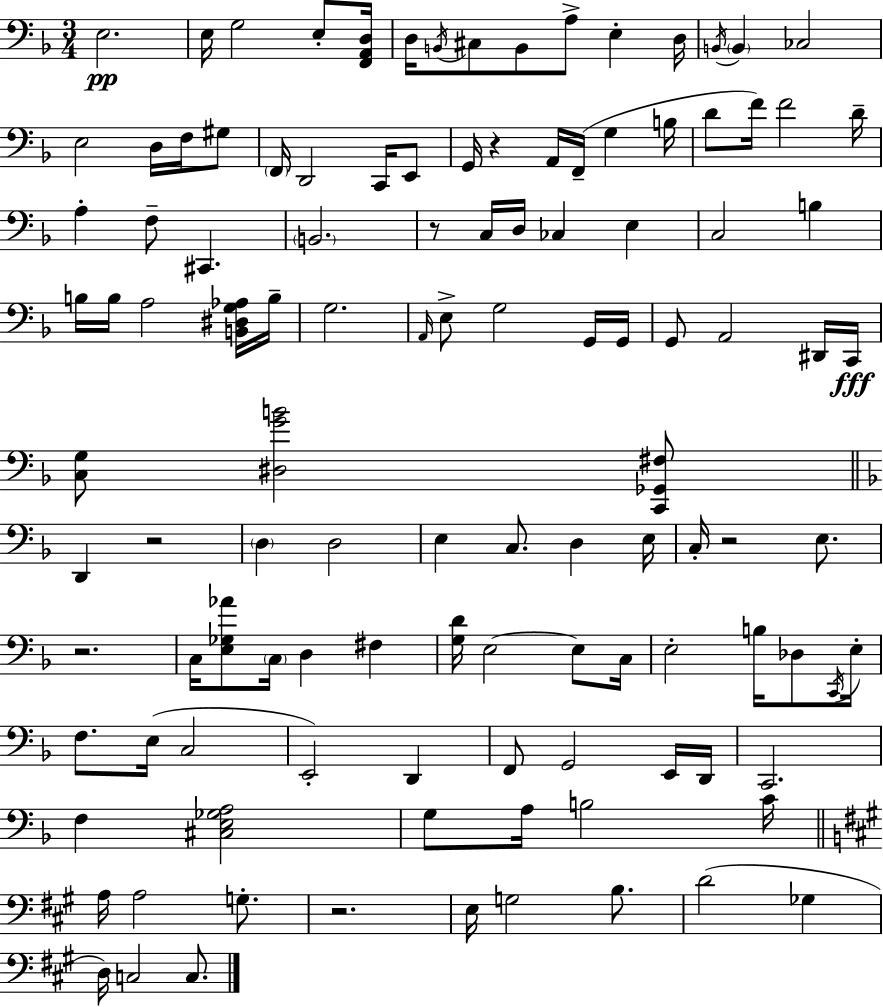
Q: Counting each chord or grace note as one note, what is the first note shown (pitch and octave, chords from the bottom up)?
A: E3